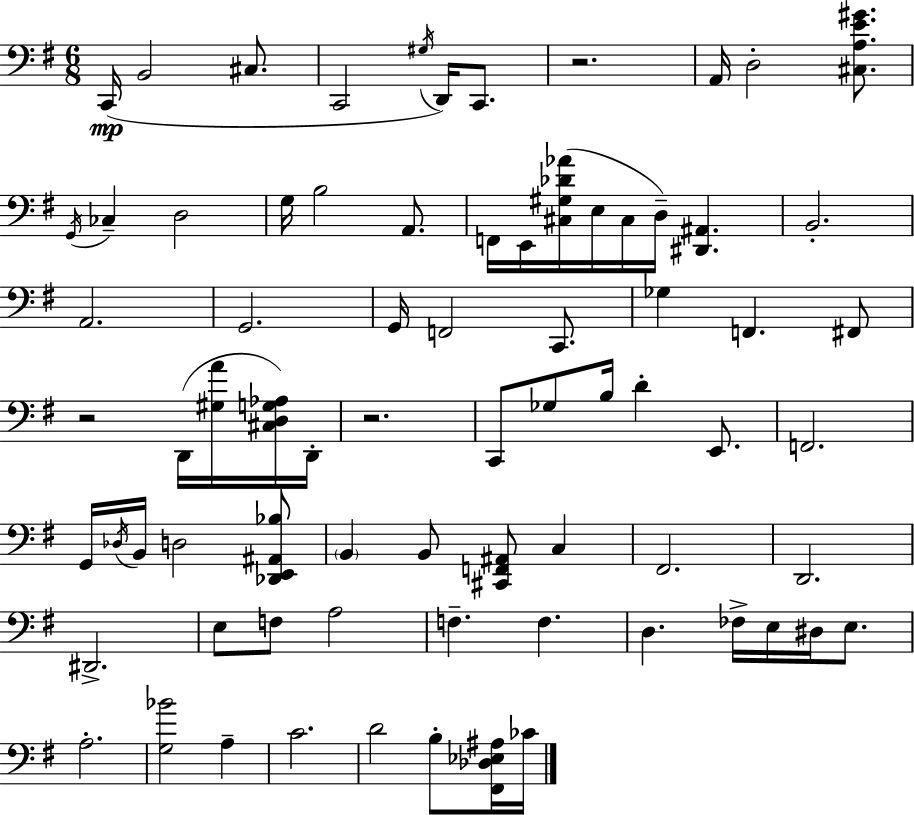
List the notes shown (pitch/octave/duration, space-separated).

C2/s B2/h C#3/e. C2/h {G#3/s} D2/s C2/e. R/h. A2/s D3/h [C#3,A3,E4,G#4]/e. {G2/s} Cb3/q D3/h G3/s B3/h A2/e. F2/s E2/s [C#3,G#3,Db4,Ab4]/s E3/s C#3/s D3/s [D#2,A#2]/q. B2/h. A2/h. G2/h. G2/s F2/h C2/e. Gb3/q F2/q. F#2/e R/h D2/s [G#3,A4]/s [C#3,D3,G3,Ab3]/s D2/s R/h. C2/e Gb3/e B3/s D4/q E2/e. F2/h. G2/s {Db3/s} B2/s D3/h [Db2,E2,A#2,Bb3]/e B2/q B2/e [C#2,F2,A#2]/e C3/q F#2/h. D2/h. D#2/h. E3/e F3/e A3/h F3/q. F3/q. D3/q. Fb3/s E3/s D#3/s E3/e. A3/h. [G3,Bb4]/h A3/q C4/h. D4/h B3/e [F#2,Db3,Eb3,A#3]/s Cb4/s